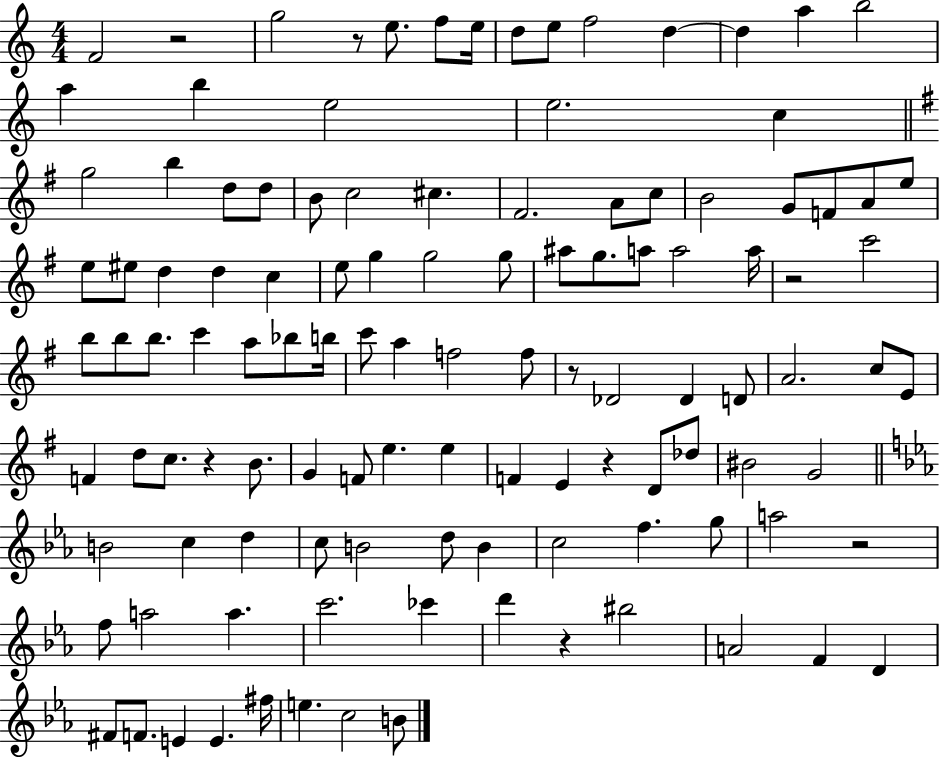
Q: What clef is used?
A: treble